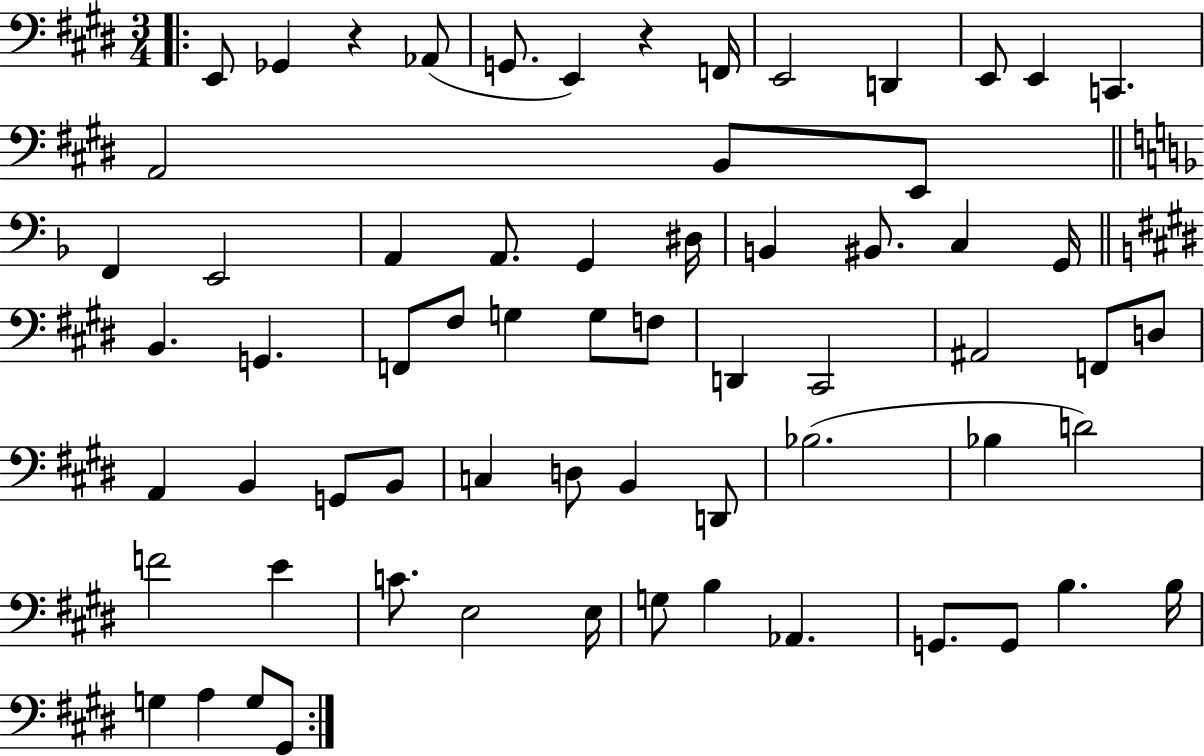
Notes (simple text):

E2/e Gb2/q R/q Ab2/e G2/e. E2/q R/q F2/s E2/h D2/q E2/e E2/q C2/q. A2/h B2/e E2/e F2/q E2/h A2/q A2/e. G2/q D#3/s B2/q B#2/e. C3/q G2/s B2/q. G2/q. F2/e F#3/e G3/q G3/e F3/e D2/q C#2/h A#2/h F2/e D3/e A2/q B2/q G2/e B2/e C3/q D3/e B2/q D2/e Bb3/h. Bb3/q D4/h F4/h E4/q C4/e. E3/h E3/s G3/e B3/q Ab2/q. G2/e. G2/e B3/q. B3/s G3/q A3/q G3/e G#2/e